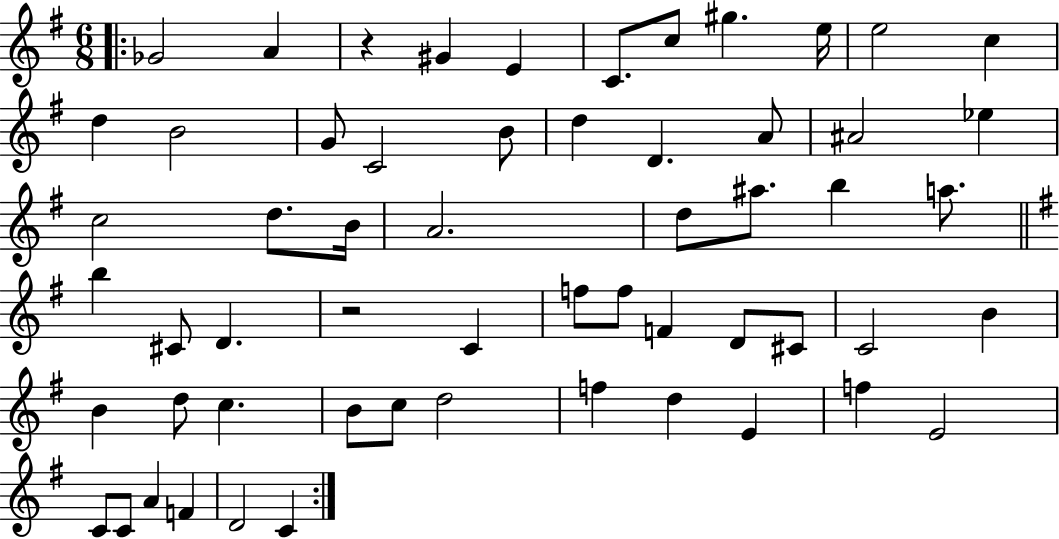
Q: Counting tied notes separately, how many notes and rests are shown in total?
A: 58